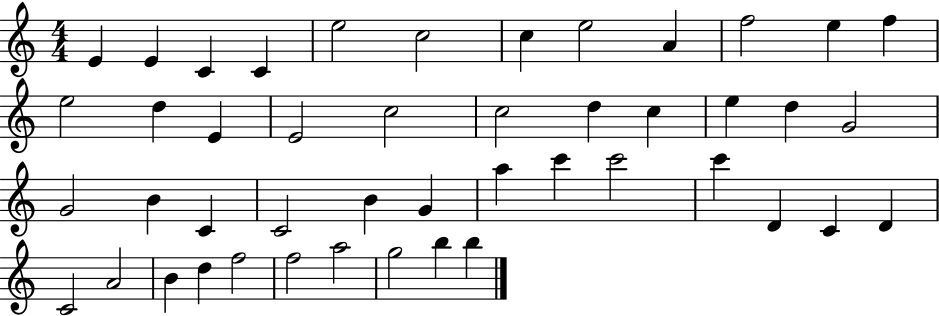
{
  \clef treble
  \numericTimeSignature
  \time 4/4
  \key c \major
  e'4 e'4 c'4 c'4 | e''2 c''2 | c''4 e''2 a'4 | f''2 e''4 f''4 | \break e''2 d''4 e'4 | e'2 c''2 | c''2 d''4 c''4 | e''4 d''4 g'2 | \break g'2 b'4 c'4 | c'2 b'4 g'4 | a''4 c'''4 c'''2 | c'''4 d'4 c'4 d'4 | \break c'2 a'2 | b'4 d''4 f''2 | f''2 a''2 | g''2 b''4 b''4 | \break \bar "|."
}